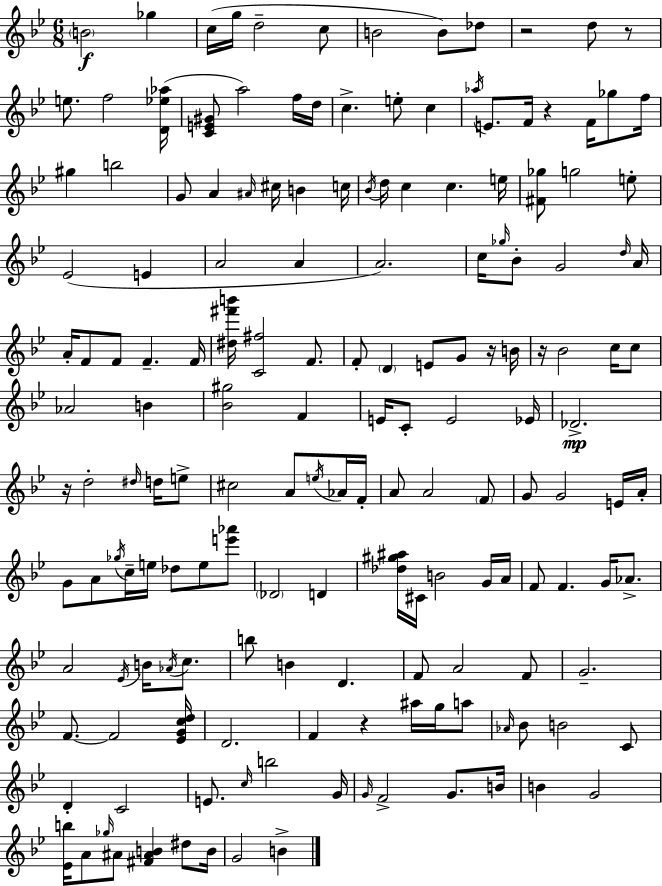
X:1
T:
M:6/8
L:1/8
K:Bb
!f!=B4 _g2 | (c/2 g/2 !tenuto!d4 c | =B4 =B) _d | z4 d z |
=e3/2 f4 ([D_e_a]/2 | [C=E^G] a4) f/2 d/2 | !accent!c3 .=e c2 | {/_a/2} =E3/2 F/2 z2 F/2 _g f/2 |
^g2 =b4 | G A2 {^A/2} ^c/2 =B2 =c/2 | {/B/2} d/2 c2 c3 =e/2 | [^F_g] =g4 .=e |
(E4 =E2 | A4 A2 | A6) | c/2 {_g/2} .B =G4 {d/2} A/2 |
.A/2 F F !tenuto!F3 F/2 | [^d^f'=b']/2 [C^f]4 =F3/2 | .F D2 =E G z/2 =B/2 | z/2 B4 c/2 c |
_A4 =B2 | [B^g]4 F2 | =E/2 .C =E4 _E/2 | !mp!!accent!_D6 |
z/2 .d4 {^d/2} =d/2 !accent!=e | ^c4 A {/=e/2} _A/2 .F/2 | A A4 F | G G4 =E/2 .A/2 |
G A {/_g/2} !tenuto!c/2 =e/2 _d =e [=e'_a'] | _D4 =D2 | [_d^g^a]/2 ^C/2 =B4 =G/2 =A/2 | F F3 G/2 !accent!_A3/2 |
A4 {/E/2} =B/2 {/_A/2} c3/2 | =b =B2 D3 | F A4 F | !tenuto!G6 |
F3/2- F4 [EGcd]/2 | D6 | F2 z2 ^a/2 g/2 =a | {_A/2} B =B4 C |
.D2 C4 | =E3/2 {c/2} =b4 G/2 | {G/2} !accent!F4 G3/2 =B/2 | =B2 G4 |
[E=b]/2 A {_g/2} ^A [^F^A=B]2 ^d =B/2 | G4 !accent!=B2 |]